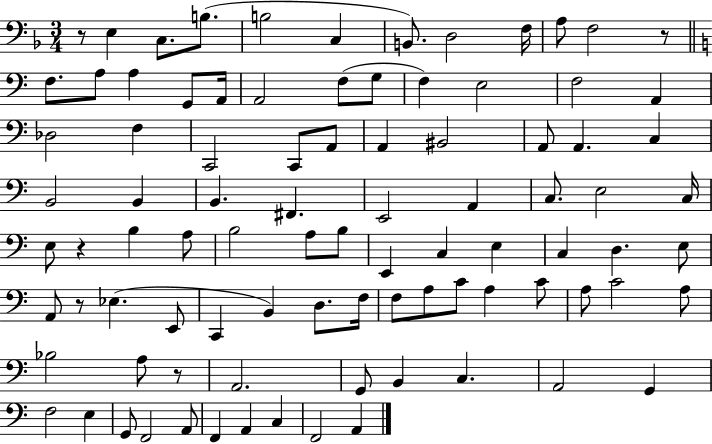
X:1
T:
M:3/4
L:1/8
K:F clef=bass
z E,2 C,3/2 (=B,3/2 | =B,4 C,2 | =B,,3/2) D,4 F,/2 | A, F,4 z ||
K:C clef=bass
F,3/2 A, A,2 G,, A,,/2 | A,,4 (F, G, | F,2) E,4 | F,4 A,,2 |
_D,4 F,2 | C,,4 C,, A,, | A,,2 ^B,,4 | A,, A,,3 C,2 |
B,,4 B,,2 | B,,3 ^F,,3 | E,,4 A,,2 | C,3/2 E,4 C,/2 |
E, z2 B,2 A, | B,4 A, B, | E,,2 C,2 E,2 | C,2 D,3 E, |
A,, z (_E,3 =E,, | C,,2 B,,2) D,3/2 F,/2 | F, A, C A,2 C | A, C4 A, |
_B,4 A, z | A,,6 | G,, B,,2 C,3 | A,,4 G,,2 |
F,4 E,2 | G,, F,,4 A,, | F,,2 A,,2 C,2 | F,,4 A,,2 |]